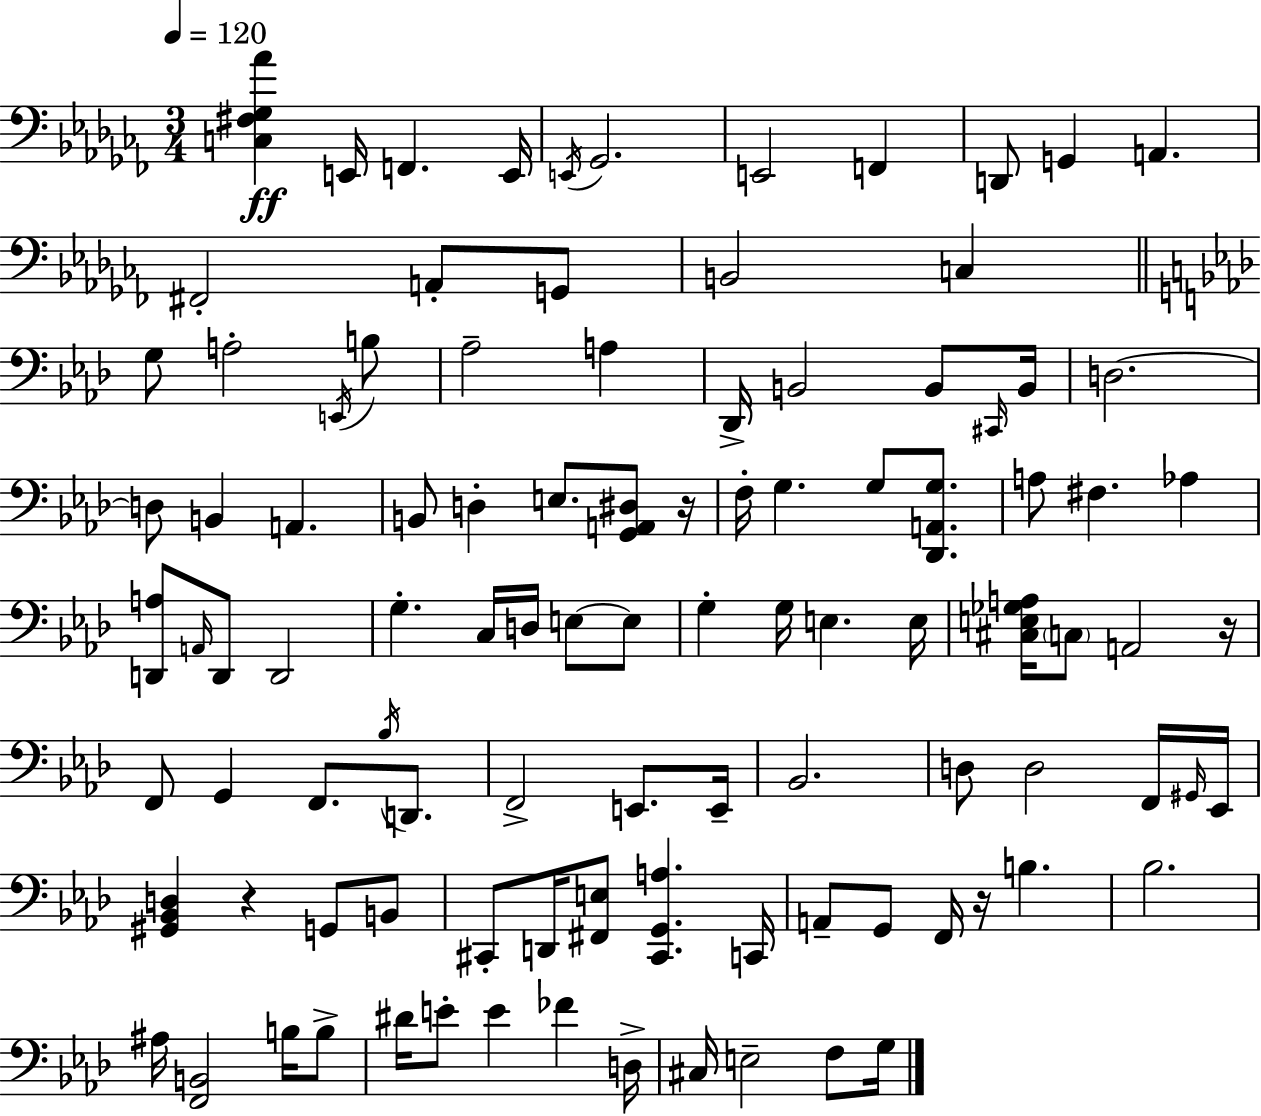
[C3,F#3,Gb3,Ab4]/q E2/s F2/q. E2/s {E2/s} Gb2/h. E2/h F2/q D2/e G2/q A2/q. F#2/h A2/e G2/e B2/h C3/q G3/e A3/h {E2/s} B3/e Ab3/h A3/q Db2/s B2/h B2/e {C#2/s} B2/s D3/h. D3/e B2/q A2/q. B2/e D3/q E3/e. [G2,A2,D#3]/e R/s F3/s G3/q. G3/e [Db2,A2,G3]/e. A3/e F#3/q. Ab3/q [D2,A3]/e {A2/s} D2/e D2/h G3/q. C3/s D3/s E3/e E3/e G3/q G3/s E3/q. E3/s [C#3,E3,Gb3,A3]/s C3/e A2/h R/s F2/e G2/q F2/e. {Bb3/s} D2/e. F2/h E2/e. E2/s Bb2/h. D3/e D3/h F2/s {G#2/s} Eb2/s [G#2,Bb2,D3]/q R/q G2/e B2/e C#2/e D2/s [F#2,E3]/e [C#2,G2,A3]/q. C2/s A2/e G2/e F2/s R/s B3/q. Bb3/h. A#3/s [F2,B2]/h B3/s B3/e D#4/s E4/e E4/q Fb4/q D3/s C#3/s E3/h F3/e G3/s